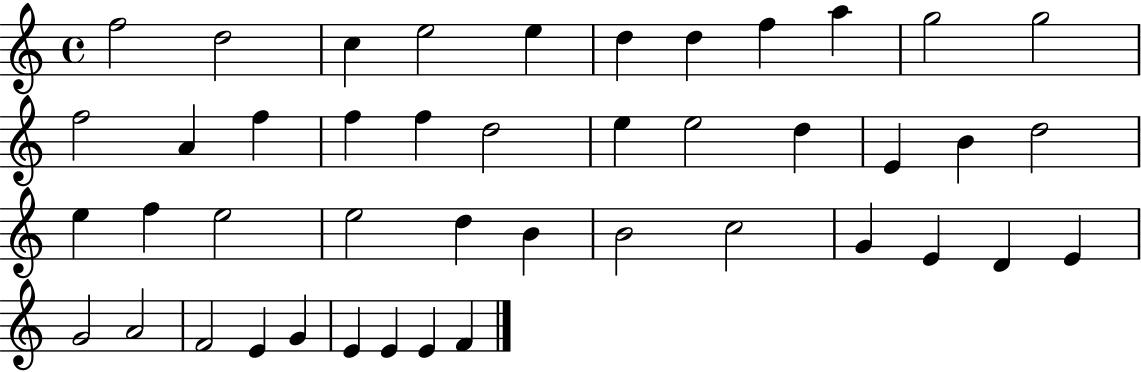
X:1
T:
M:C
L:1/8
K:C
f4 d4 | c2 e4 e2 | d2 d2 f2 a2 | g4 g4 |
f4 A2 f2 | f2 f2 d4 | e2 e4 d2 | E2 B2 d4 |
e2 f2 e4 | e4 d2 B2 | B4 c4 | G2 E2 D2 E2 |
G4 A4 | F4 E2 G2 | E2 E2 E2 F2 |]